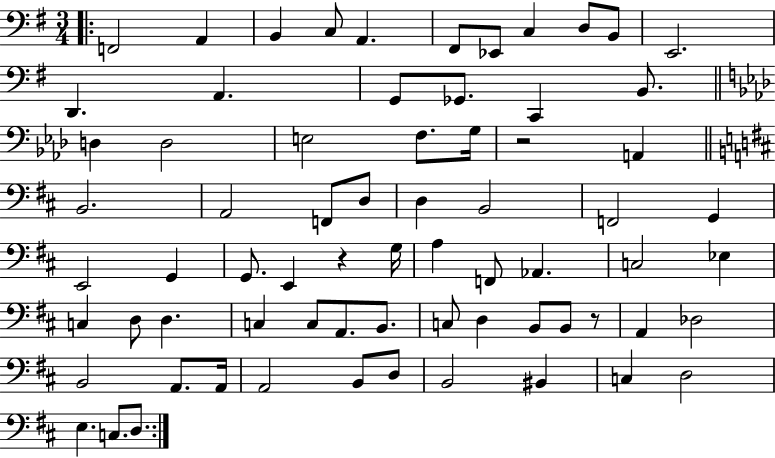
{
  \clef bass
  \numericTimeSignature
  \time 3/4
  \key g \major
  \repeat volta 2 { \bar ".|:" f,2 a,4 | b,4 c8 a,4. | fis,8 ees,8 c4 d8 b,8 | e,2. | \break d,4. a,4. | g,8 ges,8. c,4 b,8. | \bar "||" \break \key aes \major d4 d2 | e2 f8. g16 | r2 a,4 | \bar "||" \break \key d \major b,2. | a,2 f,8 d8 | d4 b,2 | f,2 g,4 | \break e,2 g,4 | g,8. e,4 r4 g16 | a4 f,8 aes,4. | c2 ees4 | \break c4 d8 d4. | c4 c8 a,8. b,8. | c8 d4 b,8 b,8 r8 | a,4 des2 | \break b,2 a,8. a,16 | a,2 b,8 d8 | b,2 bis,4 | c4 d2 | \break e4. c8. d8. | }
}